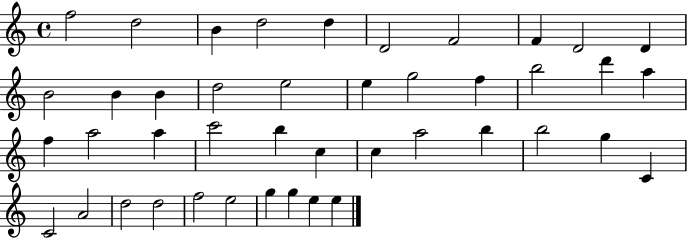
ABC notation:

X:1
T:
M:C
L:1/8
K:C
f4 d4 | B2 d4 d2 | D4 F4 | F2 D4 D2 |
B4 B2 B2 | d4 e4 | e2 g4 f2 | b4 d'2 a2 |
f2 a4 a2 | c'4 b2 c2 | c2 a4 b2 | b4 g2 C2 |
C4 A4 | d4 d4 | f4 e4 | g2 g2 e2 e2 |]